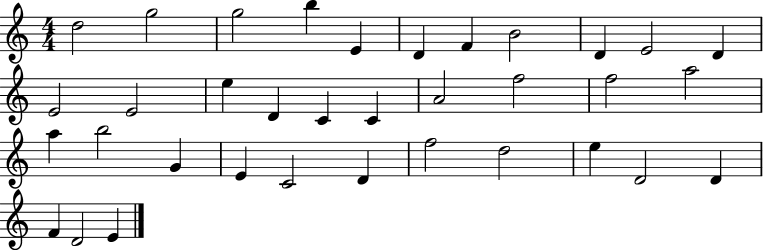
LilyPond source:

{
  \clef treble
  \numericTimeSignature
  \time 4/4
  \key c \major
  d''2 g''2 | g''2 b''4 e'4 | d'4 f'4 b'2 | d'4 e'2 d'4 | \break e'2 e'2 | e''4 d'4 c'4 c'4 | a'2 f''2 | f''2 a''2 | \break a''4 b''2 g'4 | e'4 c'2 d'4 | f''2 d''2 | e''4 d'2 d'4 | \break f'4 d'2 e'4 | \bar "|."
}